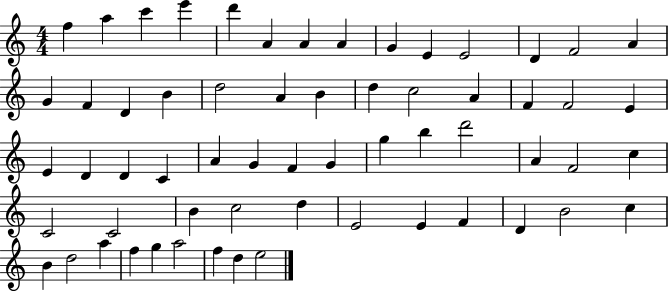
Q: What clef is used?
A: treble